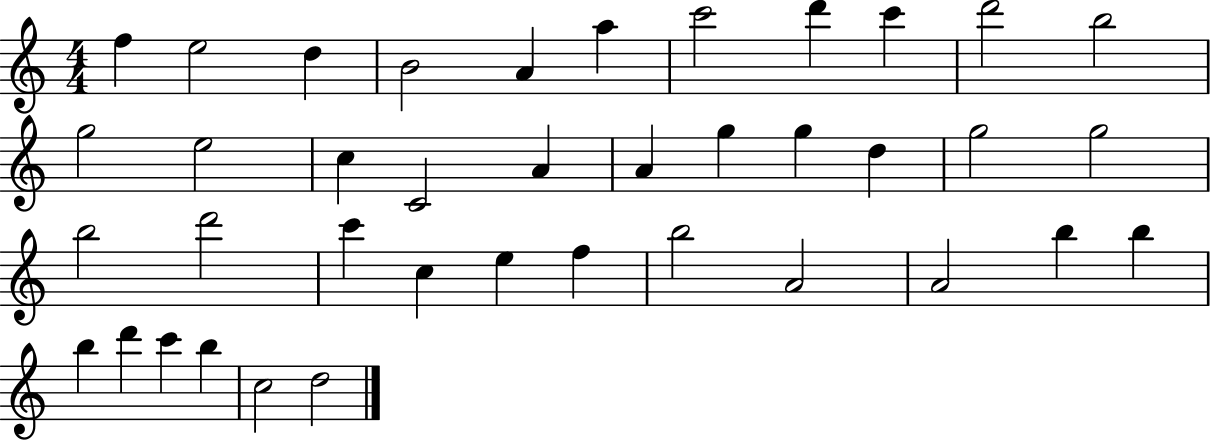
F5/q E5/h D5/q B4/h A4/q A5/q C6/h D6/q C6/q D6/h B5/h G5/h E5/h C5/q C4/h A4/q A4/q G5/q G5/q D5/q G5/h G5/h B5/h D6/h C6/q C5/q E5/q F5/q B5/h A4/h A4/h B5/q B5/q B5/q D6/q C6/q B5/q C5/h D5/h